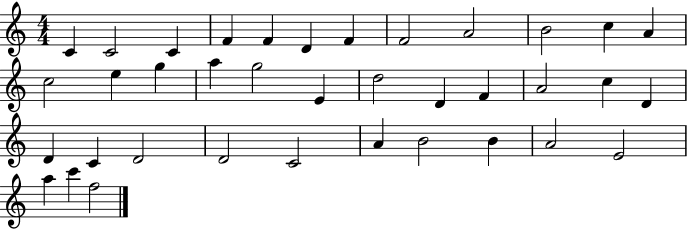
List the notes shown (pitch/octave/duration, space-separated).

C4/q C4/h C4/q F4/q F4/q D4/q F4/q F4/h A4/h B4/h C5/q A4/q C5/h E5/q G5/q A5/q G5/h E4/q D5/h D4/q F4/q A4/h C5/q D4/q D4/q C4/q D4/h D4/h C4/h A4/q B4/h B4/q A4/h E4/h A5/q C6/q F5/h